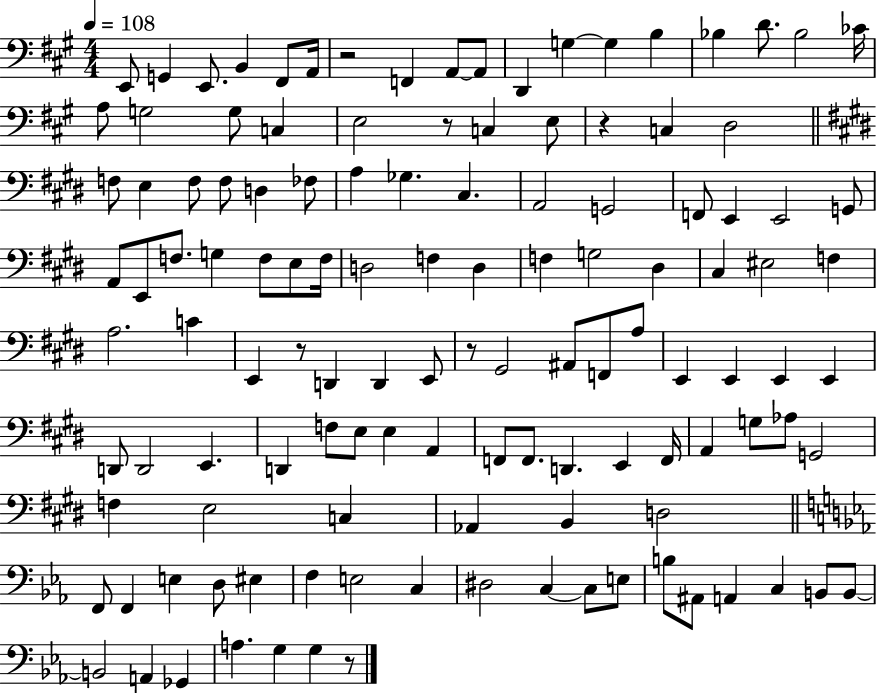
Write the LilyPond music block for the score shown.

{
  \clef bass
  \numericTimeSignature
  \time 4/4
  \key a \major
  \tempo 4 = 108
  e,8 g,4 e,8. b,4 fis,8 a,16 | r2 f,4 a,8~ a,8 | d,4 g4~ g4 b4 | bes4 d'8. bes2 ces'16 | \break a8 g2 g8 c4 | e2 r8 c4 e8 | r4 c4 d2 | \bar "||" \break \key e \major f8 e4 f8 f8 d4 fes8 | a4 ges4. cis4. | a,2 g,2 | f,8 e,4 e,2 g,8 | \break a,8 e,8 f8. g4 f8 e8 f16 | d2 f4 d4 | f4 g2 dis4 | cis4 eis2 f4 | \break a2. c'4 | e,4 r8 d,4 d,4 e,8 | r8 gis,2 ais,8 f,8 a8 | e,4 e,4 e,4 e,4 | \break d,8 d,2 e,4. | d,4 f8 e8 e4 a,4 | f,8 f,8. d,4. e,4 f,16 | a,4 g8 aes8 g,2 | \break f4 e2 c4 | aes,4 b,4 d2 | \bar "||" \break \key ees \major f,8 f,4 e4 d8 eis4 | f4 e2 c4 | dis2 c4~ c8 e8 | b8 ais,8 a,4 c4 b,8 b,8~ | \break b,2 a,4 ges,4 | a4. g4 g4 r8 | \bar "|."
}